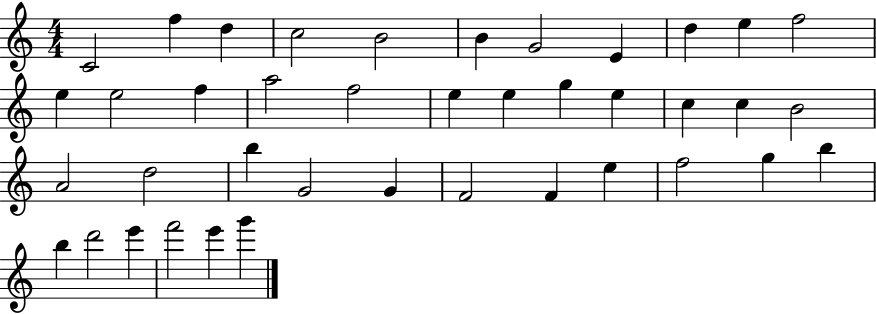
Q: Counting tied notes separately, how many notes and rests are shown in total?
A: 40